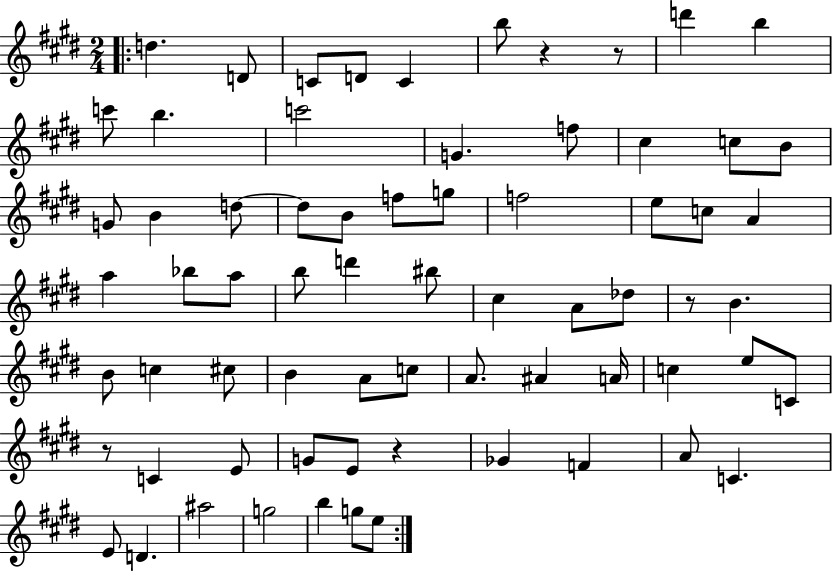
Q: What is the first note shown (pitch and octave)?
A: D5